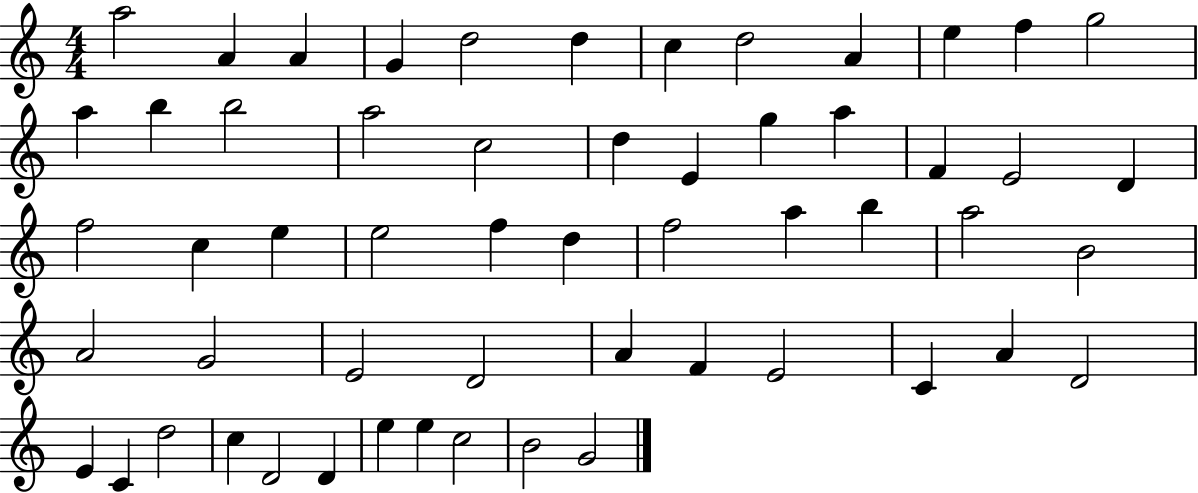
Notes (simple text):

A5/h A4/q A4/q G4/q D5/h D5/q C5/q D5/h A4/q E5/q F5/q G5/h A5/q B5/q B5/h A5/h C5/h D5/q E4/q G5/q A5/q F4/q E4/h D4/q F5/h C5/q E5/q E5/h F5/q D5/q F5/h A5/q B5/q A5/h B4/h A4/h G4/h E4/h D4/h A4/q F4/q E4/h C4/q A4/q D4/h E4/q C4/q D5/h C5/q D4/h D4/q E5/q E5/q C5/h B4/h G4/h